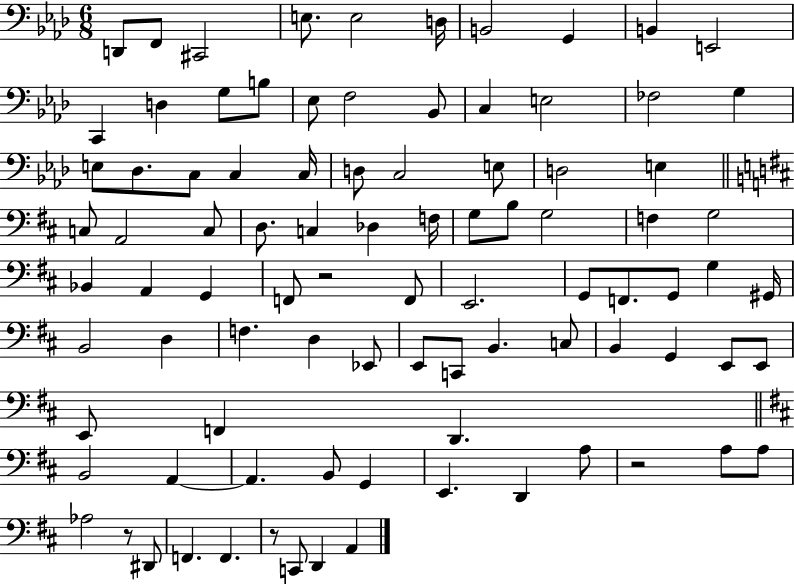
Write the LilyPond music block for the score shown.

{
  \clef bass
  \numericTimeSignature
  \time 6/8
  \key aes \major
  d,8 f,8 cis,2 | e8. e2 d16 | b,2 g,4 | b,4 e,2 | \break c,4 d4 g8 b8 | ees8 f2 bes,8 | c4 e2 | fes2 g4 | \break e8 des8. c8 c4 c16 | d8 c2 e8 | d2 e4 | \bar "||" \break \key b \minor c8 a,2 c8 | d8. c4 des4 f16 | g8 b8 g2 | f4 g2 | \break bes,4 a,4 g,4 | f,8 r2 f,8 | e,2. | g,8 f,8. g,8 g4 gis,16 | \break b,2 d4 | f4. d4 ees,8 | e,8 c,8 b,4. c8 | b,4 g,4 e,8 e,8 | \break e,8 f,4 d,4. | \bar "||" \break \key b \minor b,2 a,4~ | a,4. b,8 g,4 | e,4. d,4 a8 | r2 a8 a8 | \break aes2 r8 dis,8 | f,4. f,4. | r8 c,8 d,4 a,4 | \bar "|."
}